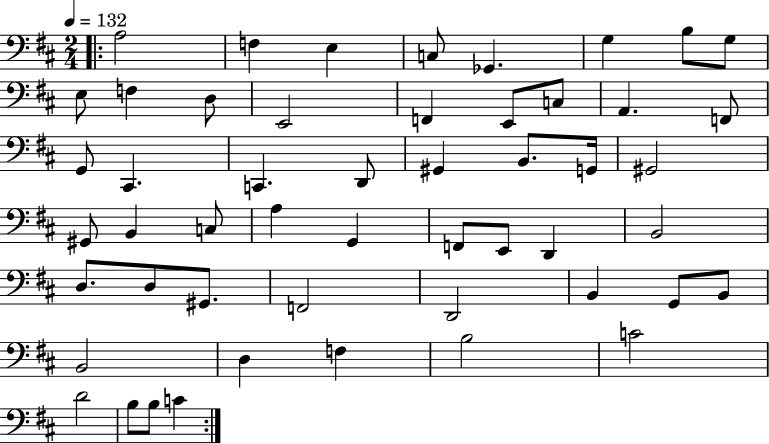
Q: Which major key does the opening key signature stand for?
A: D major